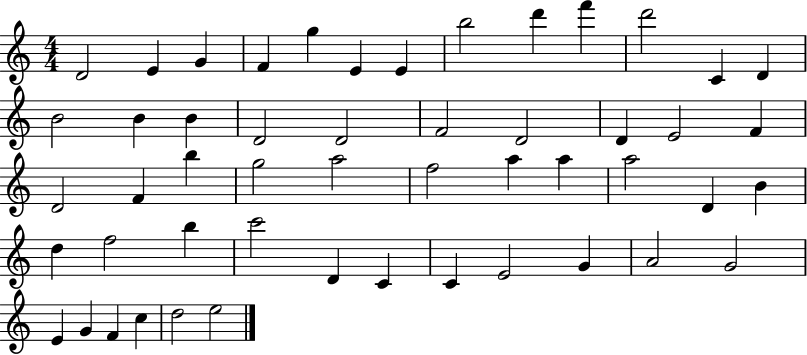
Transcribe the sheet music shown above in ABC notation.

X:1
T:
M:4/4
L:1/8
K:C
D4 E2 G2 | F2 g2 E2 E2 | b4 d'2 f'2 | d'4 C2 D2 |
B4 B2 B2 | D4 D4 | F4 D4 | D2 E4 F2 |
D4 F2 b2 | g4 a4 | f4 a2 a2 | a4 D2 B2 |
d2 f4 b2 | c'4 D2 C2 | C2 E4 G2 | A4 G4 |
E2 G2 F2 c2 | d4 e4 |]